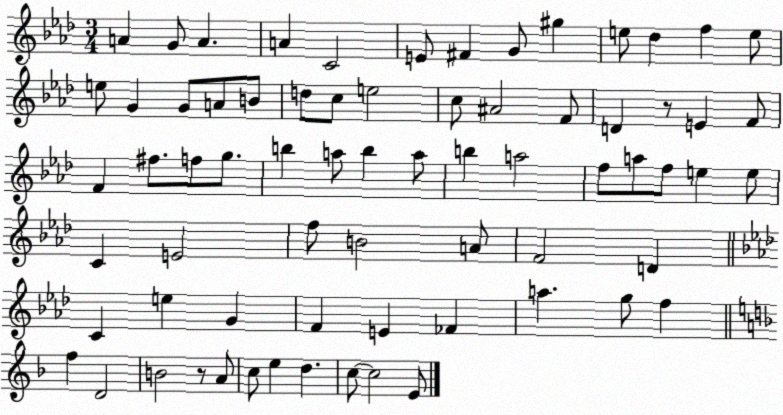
X:1
T:
M:3/4
L:1/8
K:Ab
=A2 G =A3 | =A2 C4 | =E ^F2 G ^g2 | =e d2 f2 =e |
=e G2 G =A =B | =d c =e4 | c ^A4 F | =D2 z =E2 F |
F2 ^f3/2 =f g3/2 | =b2 =a =b2 =a | =b2 =a4 | f =a f =e2 =e |
C2 =E4 | f =B4 =A | F4 =D2 ||
K:Ab
C2 =e2 G2 | F2 =E2 _F2 | =a3 g f2 ||
K:F
f2 D4 | =B4 z A | c e2 d3 | c- c4 E |]